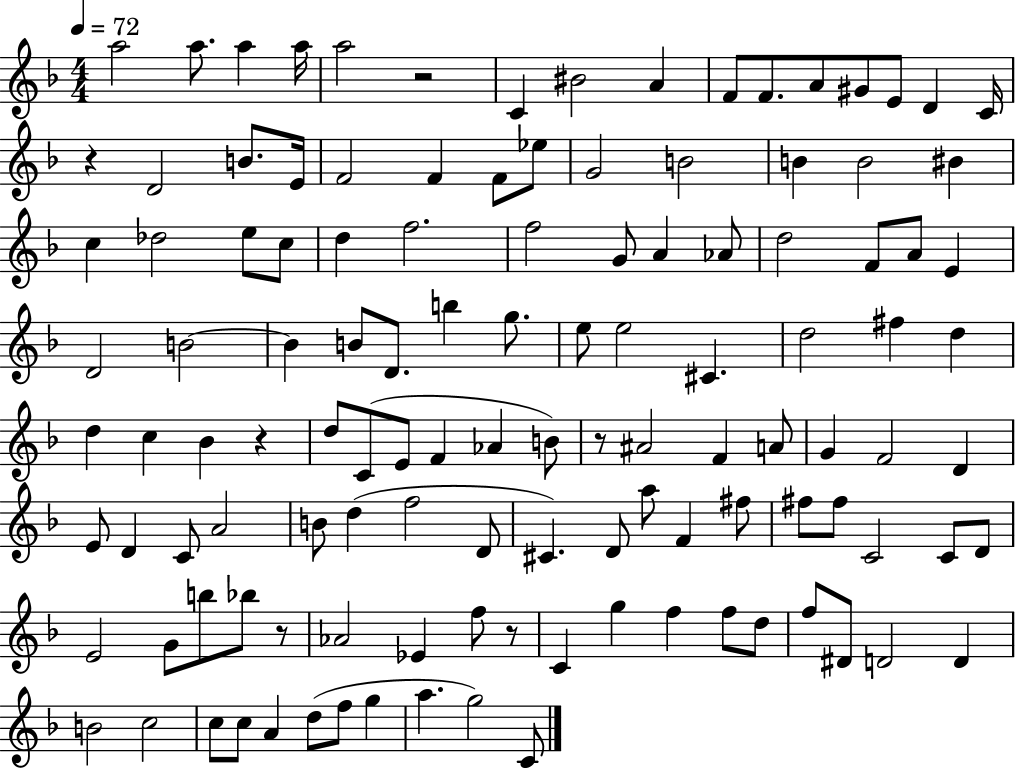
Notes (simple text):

A5/h A5/e. A5/q A5/s A5/h R/h C4/q B#4/h A4/q F4/e F4/e. A4/e G#4/e E4/e D4/q C4/s R/q D4/h B4/e. E4/s F4/h F4/q F4/e Eb5/e G4/h B4/h B4/q B4/h B#4/q C5/q Db5/h E5/e C5/e D5/q F5/h. F5/h G4/e A4/q Ab4/e D5/h F4/e A4/e E4/q D4/h B4/h B4/q B4/e D4/e. B5/q G5/e. E5/e E5/h C#4/q. D5/h F#5/q D5/q D5/q C5/q Bb4/q R/q D5/e C4/e E4/e F4/q Ab4/q B4/e R/e A#4/h F4/q A4/e G4/q F4/h D4/q E4/e D4/q C4/e A4/h B4/e D5/q F5/h D4/e C#4/q. D4/e A5/e F4/q F#5/e F#5/e F#5/e C4/h C4/e D4/e E4/h G4/e B5/e Bb5/e R/e Ab4/h Eb4/q F5/e R/e C4/q G5/q F5/q F5/e D5/e F5/e D#4/e D4/h D4/q B4/h C5/h C5/e C5/e A4/q D5/e F5/e G5/q A5/q. G5/h C4/e